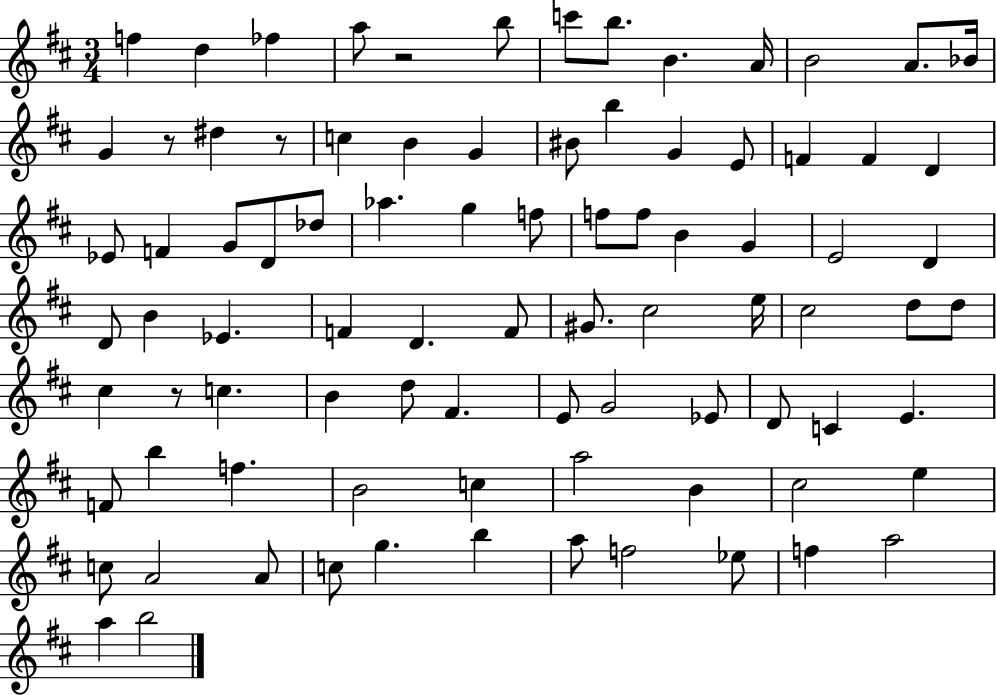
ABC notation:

X:1
T:
M:3/4
L:1/8
K:D
=f2 d2 _f2 | a z4 b | =c' b3/2 B3 A/2 | B4 A3/2 _B/2 |
G2 z ^d2 z | =c2 B2 G2 | ^B =b2 G2 E | =F2 =F2 D2 |
_E =F2 G D _d | _a3 g2 =f | =f =f B2 G2 | E4 D2 |
D B2 _E3 | =F2 D3 =F | ^G3/2 c4 e/2 | c4 d d |
c2 z =c3 | B2 d F3 | E G4 _E | D =C2 E3 |
=F b2 =f3 | B4 =c2 | a4 B2 | c4 e2 |
=c A4 A | =c g3 b2 | a =f4 _e | =f2 a4 |
a2 b4 |]